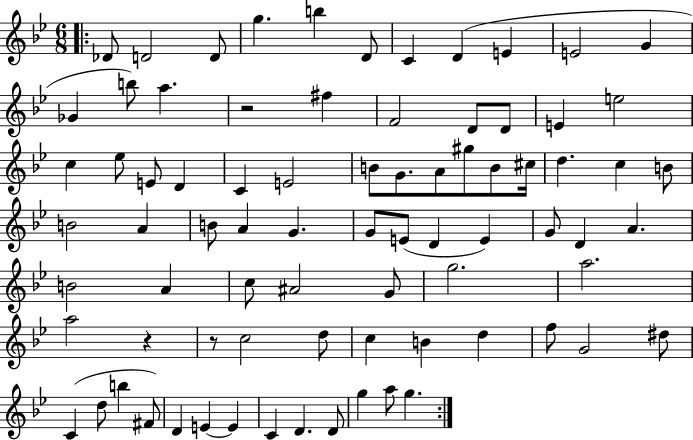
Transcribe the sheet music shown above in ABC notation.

X:1
T:
M:6/8
L:1/8
K:Bb
|: _D =D4 =D | g3 =b2 D | C2 (D2 =E2 | =E4 G2 |
_G2 =b) a3 | z4 ^f2 | F4 D D | =E2 =e4 |
c2 e =E D2 | C2 =E4 | =B G3/2 A ^g =B ^c/2 | d3 c2 =B |
=B4 A2 | =B A2 G3 | G (=E D2 =E2) | G D2 A3 |
=B4 A2 | c ^A4 G | g6 | a6 |
a4 z2 | z c4 d | c2 =B2 d2 | f G4 ^d |
(C2 d =b2 ^F) | D2 =E2- =E2 | C2 D3 D | g2 a g3 :|